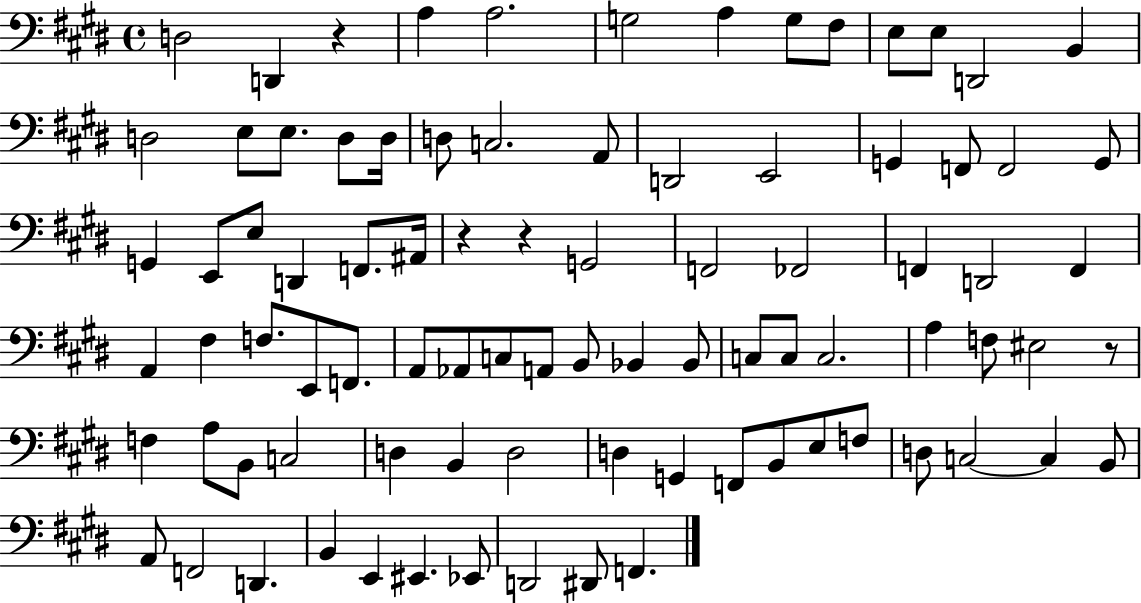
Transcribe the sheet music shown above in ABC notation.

X:1
T:
M:C
L:1/8
K:E clef=bass
=D,4 =D,,2 z2 | A,2 A,6 | =G,4 A,2 =G, F, | E, E, =D,,4 B,,2 |
=D,4 E, E,3/2 =D, =D,/2 | =D, =C,6 A,, | =D,,4 E,,4 | =G,,2 =F,, =F,,4 =G,, |
=G,,2 E,, E, =D,,2 =F,,3/2 ^A,,/2 | z2 z2 =G,,4 | =F,,4 _F,,4 | =F,,2 =D,,4 =F,,2 |
A,,2 F,2 =F,3/2 E,, =F,,3/2 | A,, _A,, =C, =A,, B,, _B,,2 _B,, | =C, =C, =C,6 | A,2 =F, ^E,4 z |
=F,2 A, B,, =C,4 | =D,2 B,,2 =D,4 | =D,2 =G,,2 =F,, B,, E, =F, | =D, =C,4- =C,2 B,, |
A,, =F,,4 =D,,3 | B,,2 E,,2 ^E,,3 _E,, | =D,,4 ^D,, =F,,3 |]